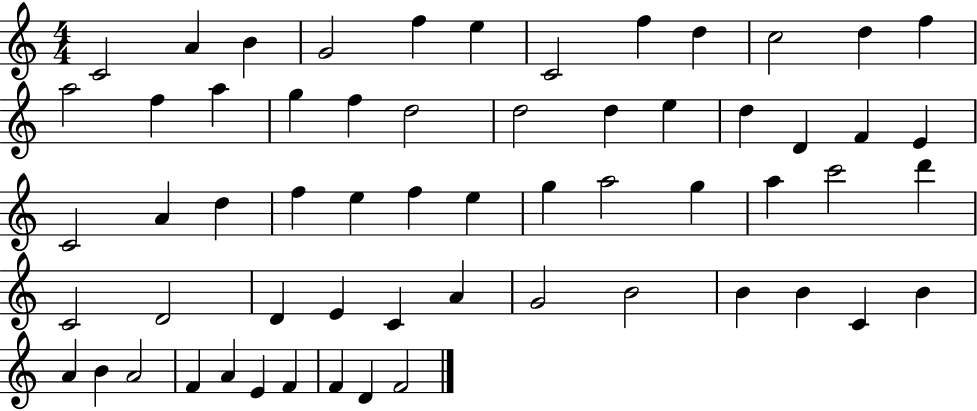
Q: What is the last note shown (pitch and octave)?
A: F4